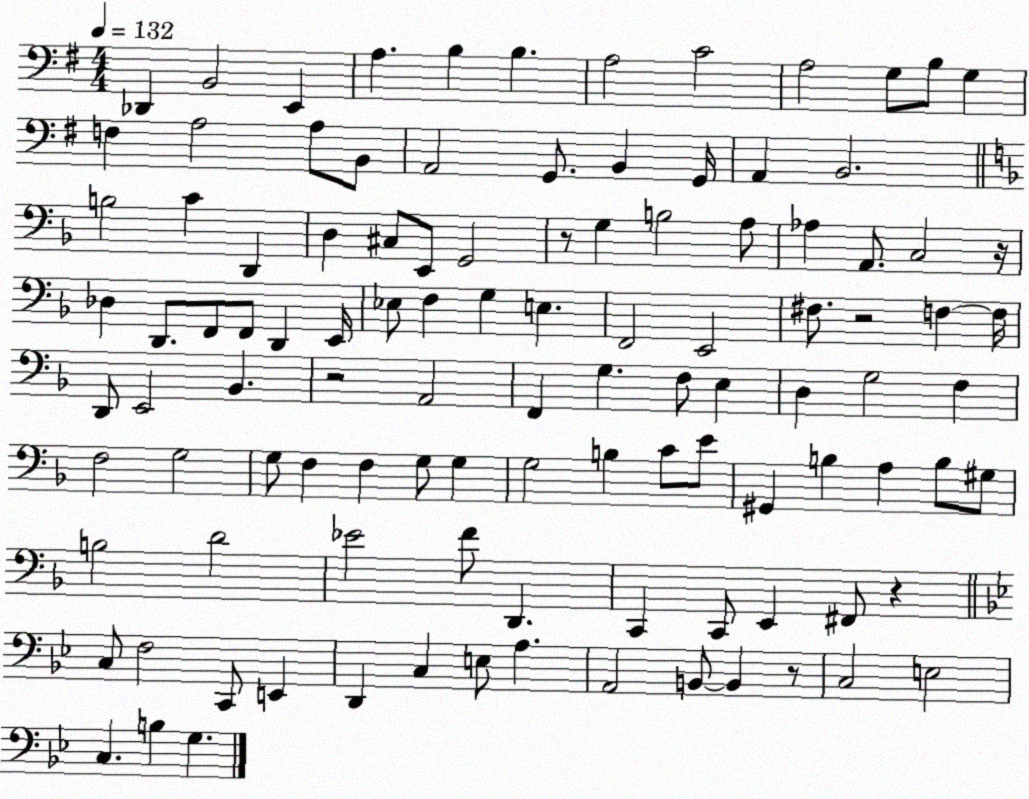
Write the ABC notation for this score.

X:1
T:
M:4/4
L:1/8
Q:1/4=132
K:G clef=bass
_D,,2 B,,4 E,,2 | A,3 B,2 B,3 | A,4 C4 | A,4 G, B, G,2 |
=F,2 A,4 A, B,, | A,,4 G,,3/2 B,,2 G,,/2 | A,,2 B,,6 ||
K:Dm clef=bass
=B,4 C2 D,,2 | D,2 ^C, E,, G,,4 | z G,2 =B,4 A, | _A,2 =A,,3/2 C,4 z/2 |
_D,2 =D,,3/2 F,, F,, =D,,2 E,,/2 | _E, F,2 G,2 =E,3 | F,,4 E,,4 | ^F,3/2 z4 =F,2- =F,/2 |
D,, E,,4 B,,3 | z4 A,,4 | F,,2 G,3 F, E,2 | D,2 G,4 F,2 |
F,4 G,4 | G, F,2 F,2 G, G,2 | G,4 =B,2 C E | ^G,,2 =B,2 A,2 =B, ^G, |
=B,4 D4 | _E4 F D,,3 | C,,2 C,, E,,2 ^F,, z2 ||
K:Bb clef=bass
C, F,4 C,, =E,,2 | D,,2 C,2 =E, A,3 | A,,4 =B,,- =B,,2 z | C,4 =E,4 |
C,3 =B,2 G,3 |]